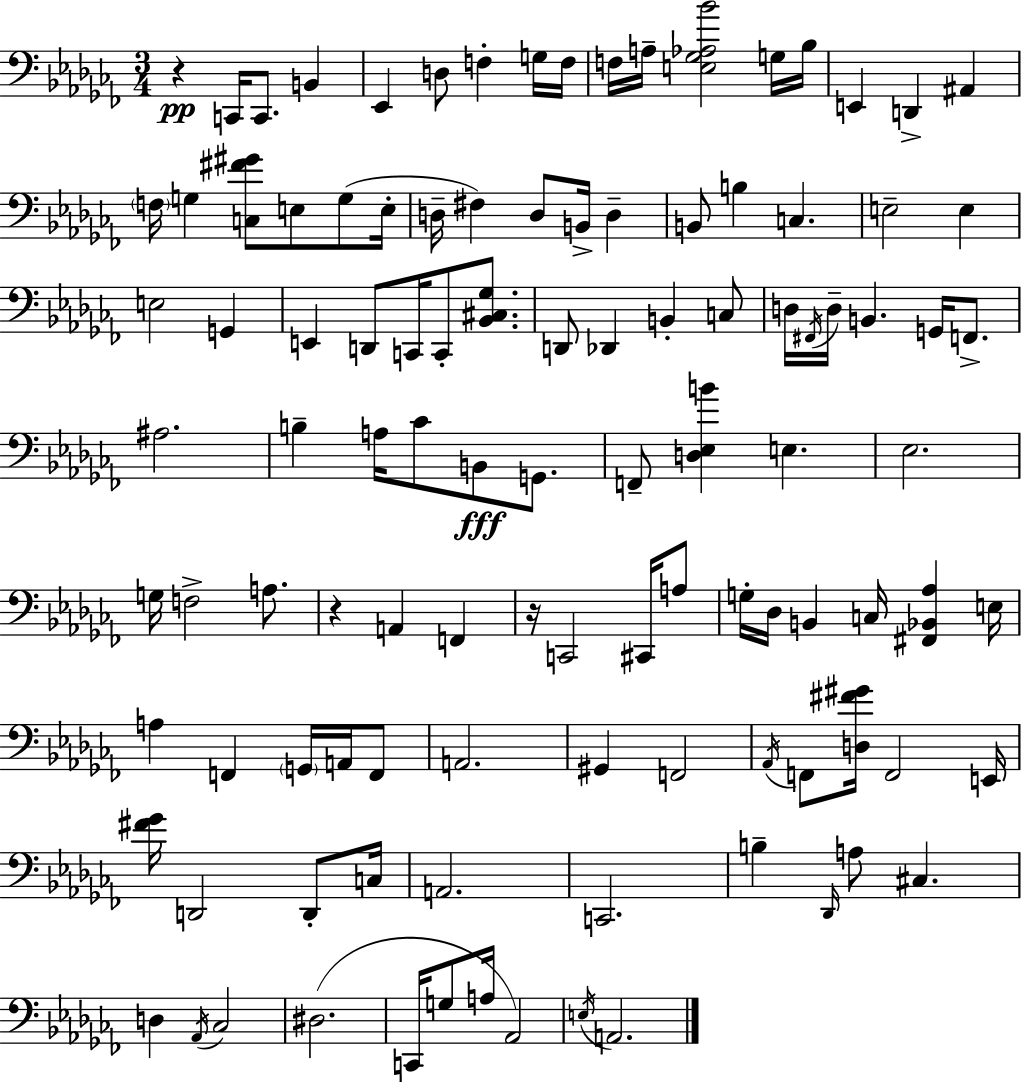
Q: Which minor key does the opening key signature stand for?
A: Ab minor